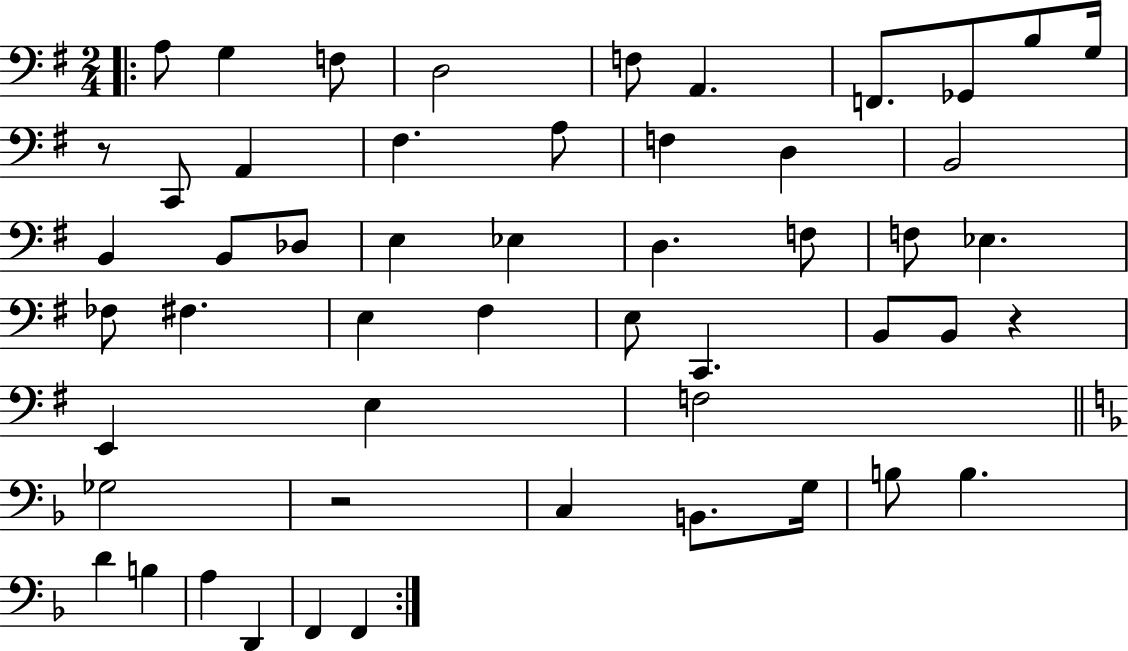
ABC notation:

X:1
T:
M:2/4
L:1/8
K:G clef=bass
|: A, G,2 =F, | D,4 | =F, A,,3 | =F,,3/2 _G,, B, =G,/2 |
z C,, A,,2 | F,3 A, | =F,2 D,2 | B,,4 |
B,,2 B,, _D, | E,2 _E,2 | D,3 =F, | =F, _E,3 |
_F, ^F,3 | E,2 F,2 | E, C,,3 | B,, B,, z2 |
E,,2 E,2 | =F,4 ||
K:F clef=bass
_G,4 | z4 | C,2 =B,,3/2 G,/2 | =B, =B,3 |
D2 =B,2 | A,2 D,,2 | F,,2 F,,2 :|